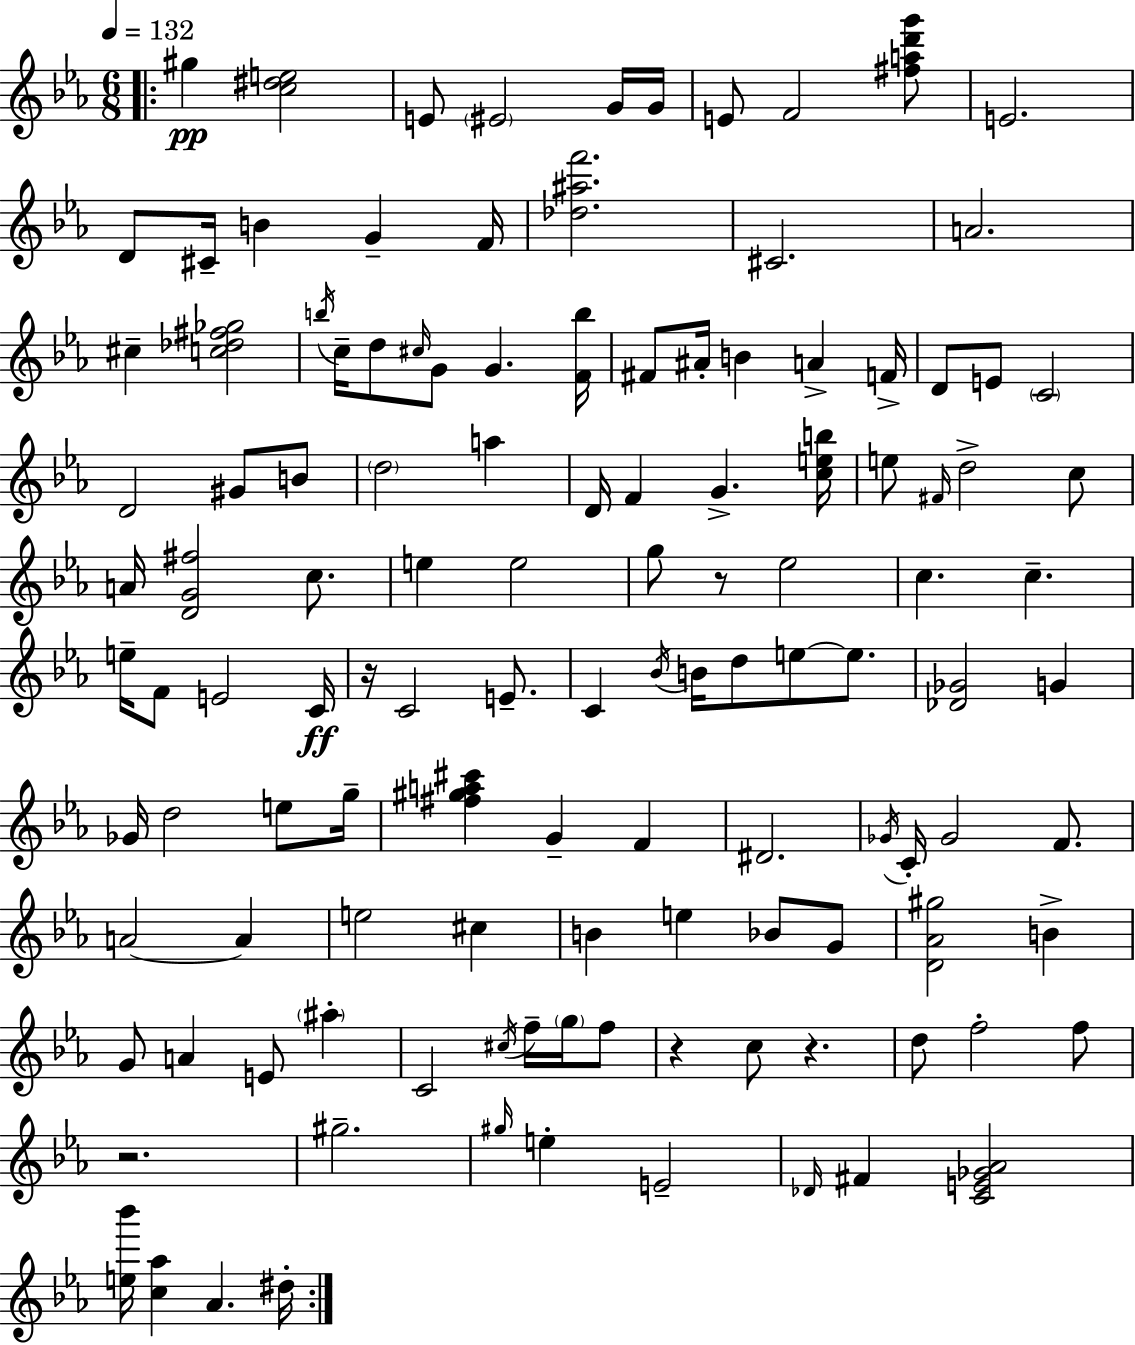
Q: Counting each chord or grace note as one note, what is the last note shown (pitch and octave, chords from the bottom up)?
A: D#5